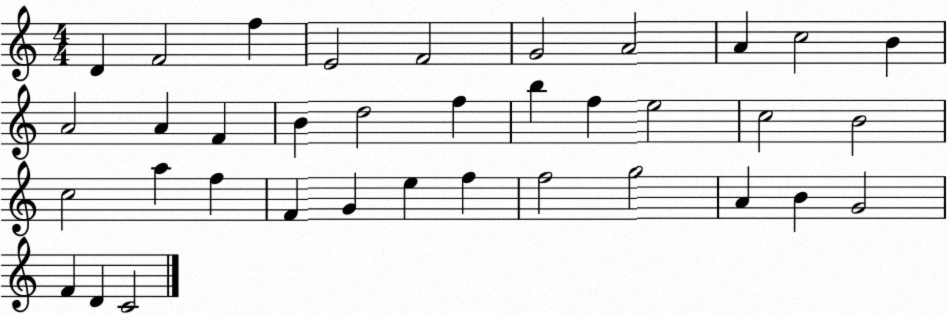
X:1
T:
M:4/4
L:1/8
K:C
D2 F4 f2 | E4 F4 | G4 A4 | A2 c4 B2 |
A4 A2 F2 | B2 d4 f2 | b2 f2 e4 | c4 B4 |
c4 a2 f2 | F2 G2 e2 f2 | f4 g4 | A2 B2 G4 |
F2 D2 C4 |]